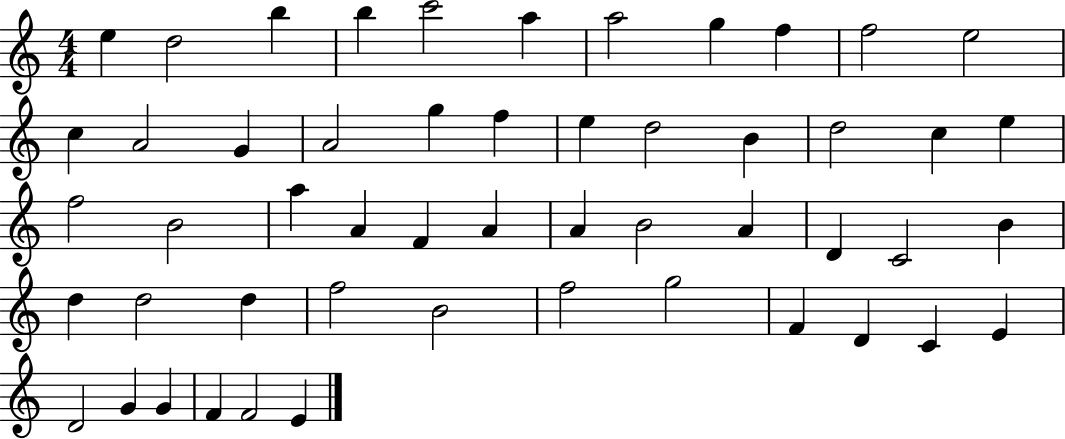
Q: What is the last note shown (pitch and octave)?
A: E4